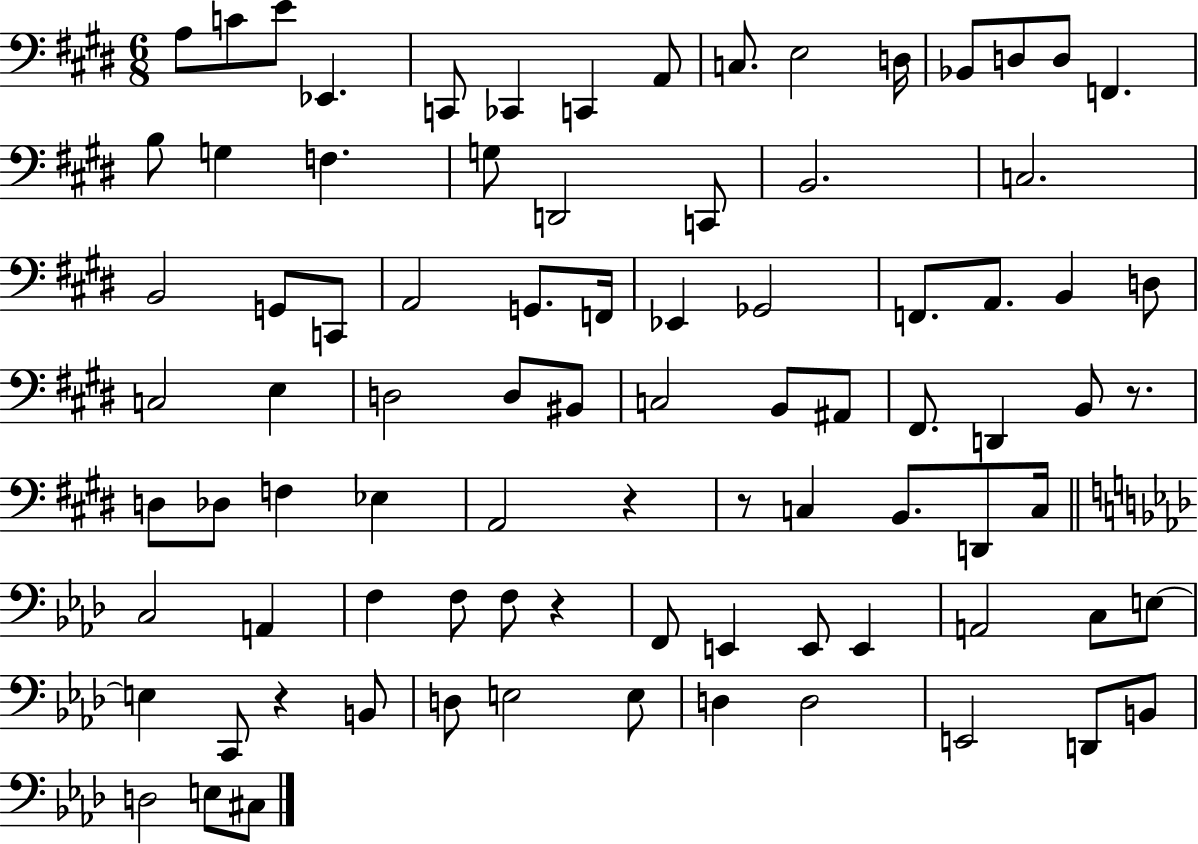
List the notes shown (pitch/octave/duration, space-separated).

A3/e C4/e E4/e Eb2/q. C2/e Cb2/q C2/q A2/e C3/e. E3/h D3/s Bb2/e D3/e D3/e F2/q. B3/e G3/q F3/q. G3/e D2/h C2/e B2/h. C3/h. B2/h G2/e C2/e A2/h G2/e. F2/s Eb2/q Gb2/h F2/e. A2/e. B2/q D3/e C3/h E3/q D3/h D3/e B#2/e C3/h B2/e A#2/e F#2/e. D2/q B2/e R/e. D3/e Db3/e F3/q Eb3/q A2/h R/q R/e C3/q B2/e. D2/e C3/s C3/h A2/q F3/q F3/e F3/e R/q F2/e E2/q E2/e E2/q A2/h C3/e E3/e E3/q C2/e R/q B2/e D3/e E3/h E3/e D3/q D3/h E2/h D2/e B2/e D3/h E3/e C#3/e